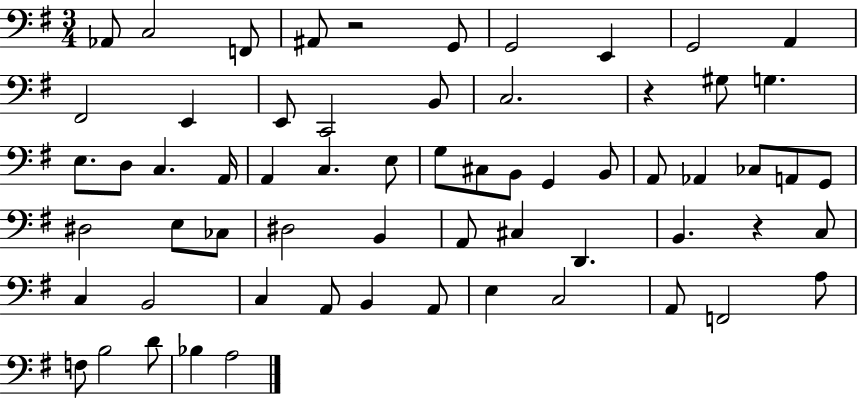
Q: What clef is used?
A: bass